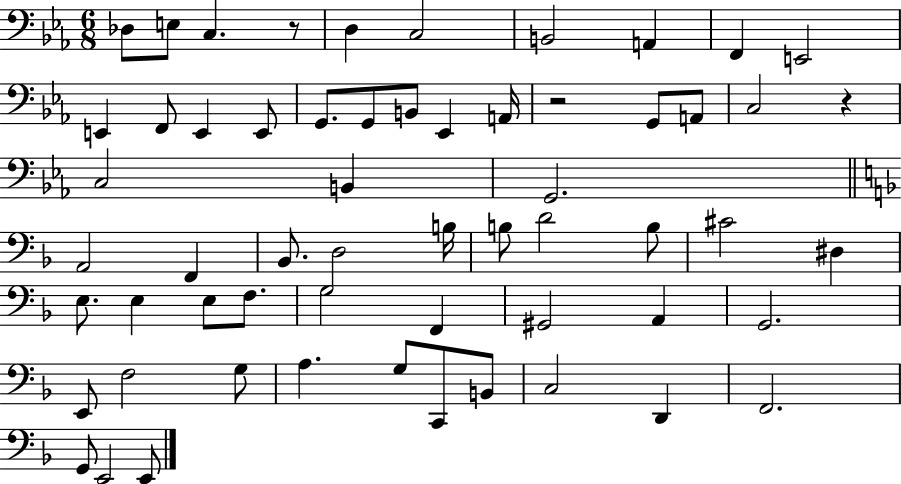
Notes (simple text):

Db3/e E3/e C3/q. R/e D3/q C3/h B2/h A2/q F2/q E2/h E2/q F2/e E2/q E2/e G2/e. G2/e B2/e Eb2/q A2/s R/h G2/e A2/e C3/h R/q C3/h B2/q G2/h. A2/h F2/q Bb2/e. D3/h B3/s B3/e D4/h B3/e C#4/h D#3/q E3/e. E3/q E3/e F3/e. G3/h F2/q G#2/h A2/q G2/h. E2/e F3/h G3/e A3/q. G3/e C2/e B2/e C3/h D2/q F2/h. G2/e E2/h E2/e